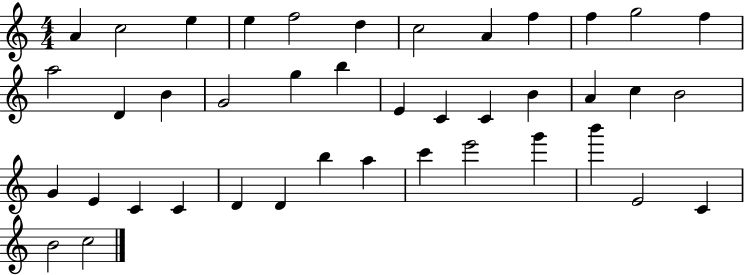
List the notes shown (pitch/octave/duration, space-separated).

A4/q C5/h E5/q E5/q F5/h D5/q C5/h A4/q F5/q F5/q G5/h F5/q A5/h D4/q B4/q G4/h G5/q B5/q E4/q C4/q C4/q B4/q A4/q C5/q B4/h G4/q E4/q C4/q C4/q D4/q D4/q B5/q A5/q C6/q E6/h G6/q B6/q E4/h C4/q B4/h C5/h